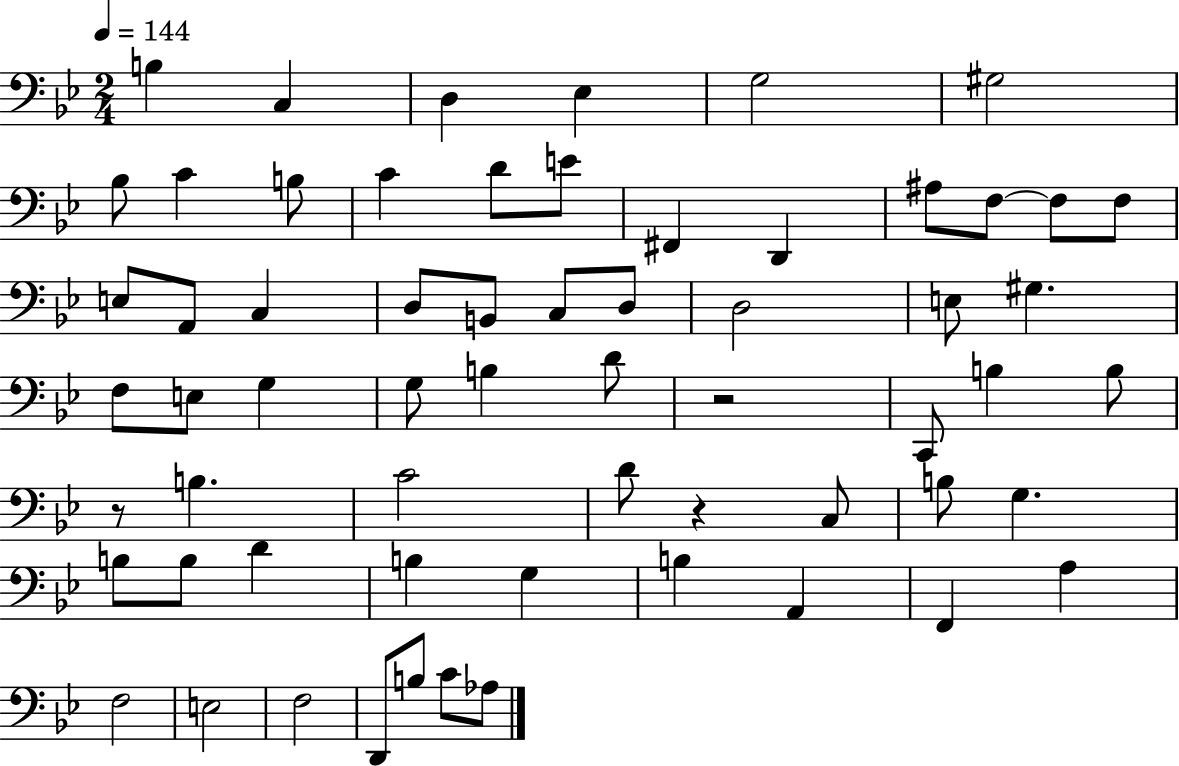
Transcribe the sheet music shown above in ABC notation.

X:1
T:
M:2/4
L:1/8
Q:1/4=144
K:Bb clef=bass
=B,2 C,2 | D,2 E,2 | G,4 | ^G,4 |
B, C2 =B, | C2 D =E | ^F,,2 D,,2 | ^A, F,- F, F, |
=E, A,, C,2 | D, =B,, C, D, | D,4 | =E, ^G,3 |
F, =E, G,2 | G, =B,2 D | z4 | C,, =B,2 =B, |
z =B,3 | C4 | D z2 C, | =B, G,3 |
=B, =B, D2 | =B,2 G,2 | =B,2 A,,2 | F,,2 A,2 |
F,4 | =E,4 | F,4 | D,, =B, C _A, |]